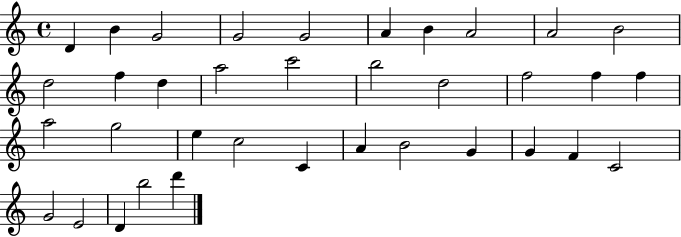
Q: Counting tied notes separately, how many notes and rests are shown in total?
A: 36